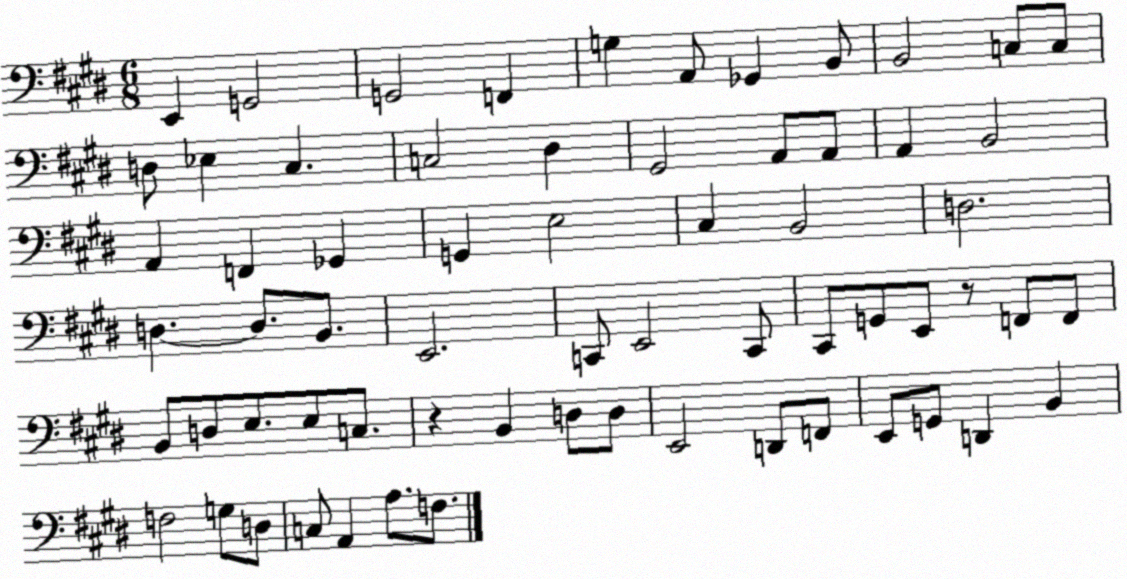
X:1
T:
M:6/8
L:1/8
K:E clef=bass
E,,2 =G,,4 | =G,,4 =F,,2 | =G,2 A,, _G,,2 B,, | B,,4 =C, =C, |
=D, _E,2 C,3 | =C,4 D,2 | G,,4 A,, A,, | A,,2 B,,4 |
A,,2 =F,,2 _G,,2 | =G,,2 E,4 | C,2 B,,4 | =D,6 |
=D,3- =D,3/2 B,,3/2 | E,,6 | =C,, E,,4 =C,, | C,, =G,, E,, z =F,, =F,, |
B,, =D, E,3/2 E, =C,3/2 | z2 B,,2 =D, =D, | E,,4 =D,, =F,, | E,, =G,, =D,,2 B,,2 |
=F,4 =G, =D, | =C, A,,2 A,3/2 =F,3/2 |]